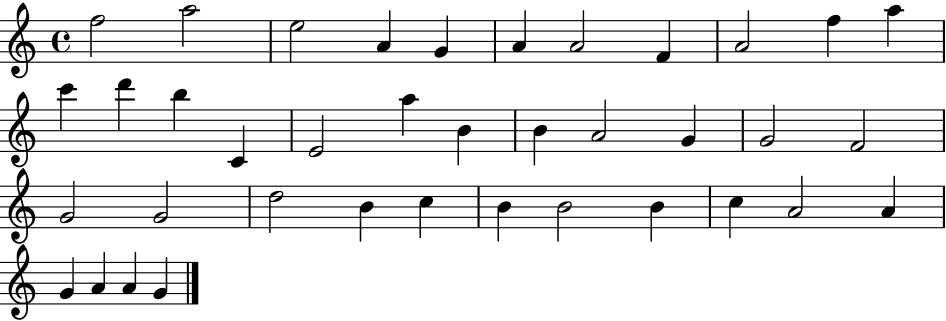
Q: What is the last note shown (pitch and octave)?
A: G4